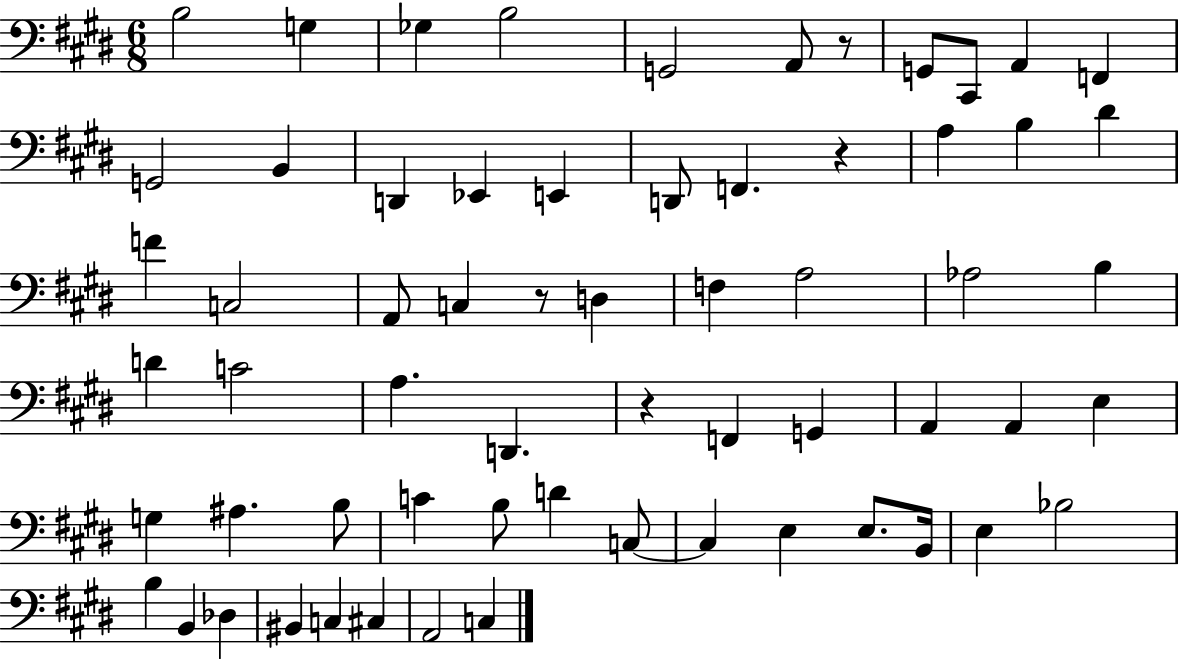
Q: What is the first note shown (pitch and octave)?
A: B3